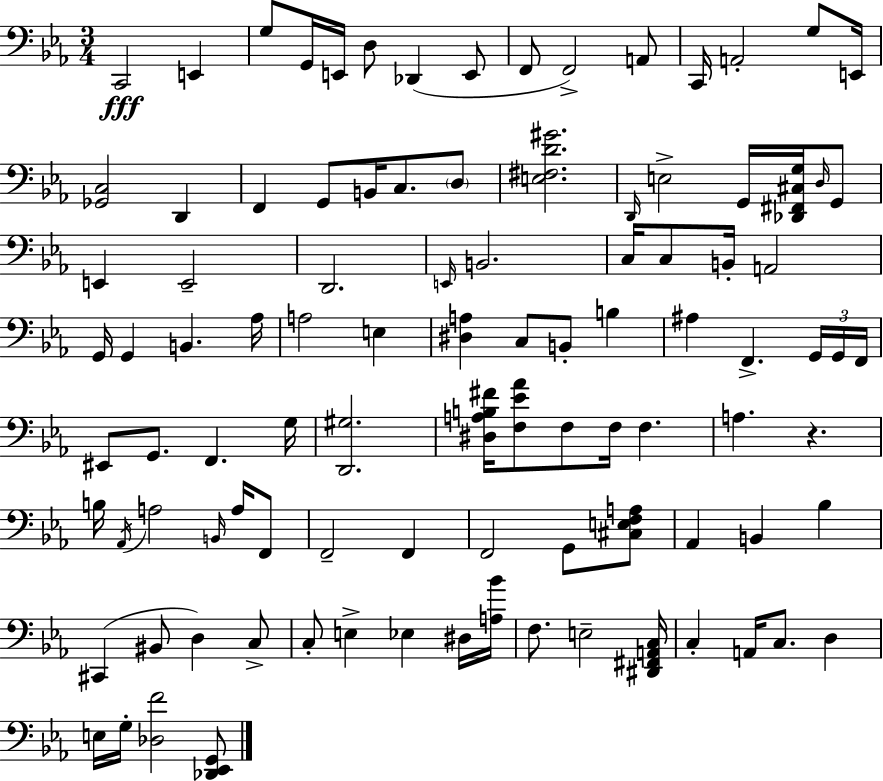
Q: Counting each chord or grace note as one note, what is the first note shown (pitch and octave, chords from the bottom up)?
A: C2